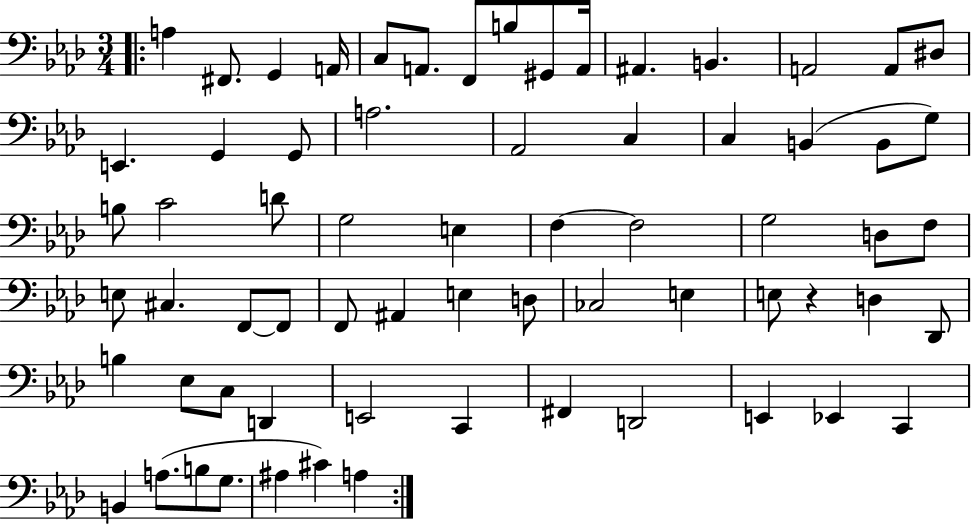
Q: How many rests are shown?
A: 1